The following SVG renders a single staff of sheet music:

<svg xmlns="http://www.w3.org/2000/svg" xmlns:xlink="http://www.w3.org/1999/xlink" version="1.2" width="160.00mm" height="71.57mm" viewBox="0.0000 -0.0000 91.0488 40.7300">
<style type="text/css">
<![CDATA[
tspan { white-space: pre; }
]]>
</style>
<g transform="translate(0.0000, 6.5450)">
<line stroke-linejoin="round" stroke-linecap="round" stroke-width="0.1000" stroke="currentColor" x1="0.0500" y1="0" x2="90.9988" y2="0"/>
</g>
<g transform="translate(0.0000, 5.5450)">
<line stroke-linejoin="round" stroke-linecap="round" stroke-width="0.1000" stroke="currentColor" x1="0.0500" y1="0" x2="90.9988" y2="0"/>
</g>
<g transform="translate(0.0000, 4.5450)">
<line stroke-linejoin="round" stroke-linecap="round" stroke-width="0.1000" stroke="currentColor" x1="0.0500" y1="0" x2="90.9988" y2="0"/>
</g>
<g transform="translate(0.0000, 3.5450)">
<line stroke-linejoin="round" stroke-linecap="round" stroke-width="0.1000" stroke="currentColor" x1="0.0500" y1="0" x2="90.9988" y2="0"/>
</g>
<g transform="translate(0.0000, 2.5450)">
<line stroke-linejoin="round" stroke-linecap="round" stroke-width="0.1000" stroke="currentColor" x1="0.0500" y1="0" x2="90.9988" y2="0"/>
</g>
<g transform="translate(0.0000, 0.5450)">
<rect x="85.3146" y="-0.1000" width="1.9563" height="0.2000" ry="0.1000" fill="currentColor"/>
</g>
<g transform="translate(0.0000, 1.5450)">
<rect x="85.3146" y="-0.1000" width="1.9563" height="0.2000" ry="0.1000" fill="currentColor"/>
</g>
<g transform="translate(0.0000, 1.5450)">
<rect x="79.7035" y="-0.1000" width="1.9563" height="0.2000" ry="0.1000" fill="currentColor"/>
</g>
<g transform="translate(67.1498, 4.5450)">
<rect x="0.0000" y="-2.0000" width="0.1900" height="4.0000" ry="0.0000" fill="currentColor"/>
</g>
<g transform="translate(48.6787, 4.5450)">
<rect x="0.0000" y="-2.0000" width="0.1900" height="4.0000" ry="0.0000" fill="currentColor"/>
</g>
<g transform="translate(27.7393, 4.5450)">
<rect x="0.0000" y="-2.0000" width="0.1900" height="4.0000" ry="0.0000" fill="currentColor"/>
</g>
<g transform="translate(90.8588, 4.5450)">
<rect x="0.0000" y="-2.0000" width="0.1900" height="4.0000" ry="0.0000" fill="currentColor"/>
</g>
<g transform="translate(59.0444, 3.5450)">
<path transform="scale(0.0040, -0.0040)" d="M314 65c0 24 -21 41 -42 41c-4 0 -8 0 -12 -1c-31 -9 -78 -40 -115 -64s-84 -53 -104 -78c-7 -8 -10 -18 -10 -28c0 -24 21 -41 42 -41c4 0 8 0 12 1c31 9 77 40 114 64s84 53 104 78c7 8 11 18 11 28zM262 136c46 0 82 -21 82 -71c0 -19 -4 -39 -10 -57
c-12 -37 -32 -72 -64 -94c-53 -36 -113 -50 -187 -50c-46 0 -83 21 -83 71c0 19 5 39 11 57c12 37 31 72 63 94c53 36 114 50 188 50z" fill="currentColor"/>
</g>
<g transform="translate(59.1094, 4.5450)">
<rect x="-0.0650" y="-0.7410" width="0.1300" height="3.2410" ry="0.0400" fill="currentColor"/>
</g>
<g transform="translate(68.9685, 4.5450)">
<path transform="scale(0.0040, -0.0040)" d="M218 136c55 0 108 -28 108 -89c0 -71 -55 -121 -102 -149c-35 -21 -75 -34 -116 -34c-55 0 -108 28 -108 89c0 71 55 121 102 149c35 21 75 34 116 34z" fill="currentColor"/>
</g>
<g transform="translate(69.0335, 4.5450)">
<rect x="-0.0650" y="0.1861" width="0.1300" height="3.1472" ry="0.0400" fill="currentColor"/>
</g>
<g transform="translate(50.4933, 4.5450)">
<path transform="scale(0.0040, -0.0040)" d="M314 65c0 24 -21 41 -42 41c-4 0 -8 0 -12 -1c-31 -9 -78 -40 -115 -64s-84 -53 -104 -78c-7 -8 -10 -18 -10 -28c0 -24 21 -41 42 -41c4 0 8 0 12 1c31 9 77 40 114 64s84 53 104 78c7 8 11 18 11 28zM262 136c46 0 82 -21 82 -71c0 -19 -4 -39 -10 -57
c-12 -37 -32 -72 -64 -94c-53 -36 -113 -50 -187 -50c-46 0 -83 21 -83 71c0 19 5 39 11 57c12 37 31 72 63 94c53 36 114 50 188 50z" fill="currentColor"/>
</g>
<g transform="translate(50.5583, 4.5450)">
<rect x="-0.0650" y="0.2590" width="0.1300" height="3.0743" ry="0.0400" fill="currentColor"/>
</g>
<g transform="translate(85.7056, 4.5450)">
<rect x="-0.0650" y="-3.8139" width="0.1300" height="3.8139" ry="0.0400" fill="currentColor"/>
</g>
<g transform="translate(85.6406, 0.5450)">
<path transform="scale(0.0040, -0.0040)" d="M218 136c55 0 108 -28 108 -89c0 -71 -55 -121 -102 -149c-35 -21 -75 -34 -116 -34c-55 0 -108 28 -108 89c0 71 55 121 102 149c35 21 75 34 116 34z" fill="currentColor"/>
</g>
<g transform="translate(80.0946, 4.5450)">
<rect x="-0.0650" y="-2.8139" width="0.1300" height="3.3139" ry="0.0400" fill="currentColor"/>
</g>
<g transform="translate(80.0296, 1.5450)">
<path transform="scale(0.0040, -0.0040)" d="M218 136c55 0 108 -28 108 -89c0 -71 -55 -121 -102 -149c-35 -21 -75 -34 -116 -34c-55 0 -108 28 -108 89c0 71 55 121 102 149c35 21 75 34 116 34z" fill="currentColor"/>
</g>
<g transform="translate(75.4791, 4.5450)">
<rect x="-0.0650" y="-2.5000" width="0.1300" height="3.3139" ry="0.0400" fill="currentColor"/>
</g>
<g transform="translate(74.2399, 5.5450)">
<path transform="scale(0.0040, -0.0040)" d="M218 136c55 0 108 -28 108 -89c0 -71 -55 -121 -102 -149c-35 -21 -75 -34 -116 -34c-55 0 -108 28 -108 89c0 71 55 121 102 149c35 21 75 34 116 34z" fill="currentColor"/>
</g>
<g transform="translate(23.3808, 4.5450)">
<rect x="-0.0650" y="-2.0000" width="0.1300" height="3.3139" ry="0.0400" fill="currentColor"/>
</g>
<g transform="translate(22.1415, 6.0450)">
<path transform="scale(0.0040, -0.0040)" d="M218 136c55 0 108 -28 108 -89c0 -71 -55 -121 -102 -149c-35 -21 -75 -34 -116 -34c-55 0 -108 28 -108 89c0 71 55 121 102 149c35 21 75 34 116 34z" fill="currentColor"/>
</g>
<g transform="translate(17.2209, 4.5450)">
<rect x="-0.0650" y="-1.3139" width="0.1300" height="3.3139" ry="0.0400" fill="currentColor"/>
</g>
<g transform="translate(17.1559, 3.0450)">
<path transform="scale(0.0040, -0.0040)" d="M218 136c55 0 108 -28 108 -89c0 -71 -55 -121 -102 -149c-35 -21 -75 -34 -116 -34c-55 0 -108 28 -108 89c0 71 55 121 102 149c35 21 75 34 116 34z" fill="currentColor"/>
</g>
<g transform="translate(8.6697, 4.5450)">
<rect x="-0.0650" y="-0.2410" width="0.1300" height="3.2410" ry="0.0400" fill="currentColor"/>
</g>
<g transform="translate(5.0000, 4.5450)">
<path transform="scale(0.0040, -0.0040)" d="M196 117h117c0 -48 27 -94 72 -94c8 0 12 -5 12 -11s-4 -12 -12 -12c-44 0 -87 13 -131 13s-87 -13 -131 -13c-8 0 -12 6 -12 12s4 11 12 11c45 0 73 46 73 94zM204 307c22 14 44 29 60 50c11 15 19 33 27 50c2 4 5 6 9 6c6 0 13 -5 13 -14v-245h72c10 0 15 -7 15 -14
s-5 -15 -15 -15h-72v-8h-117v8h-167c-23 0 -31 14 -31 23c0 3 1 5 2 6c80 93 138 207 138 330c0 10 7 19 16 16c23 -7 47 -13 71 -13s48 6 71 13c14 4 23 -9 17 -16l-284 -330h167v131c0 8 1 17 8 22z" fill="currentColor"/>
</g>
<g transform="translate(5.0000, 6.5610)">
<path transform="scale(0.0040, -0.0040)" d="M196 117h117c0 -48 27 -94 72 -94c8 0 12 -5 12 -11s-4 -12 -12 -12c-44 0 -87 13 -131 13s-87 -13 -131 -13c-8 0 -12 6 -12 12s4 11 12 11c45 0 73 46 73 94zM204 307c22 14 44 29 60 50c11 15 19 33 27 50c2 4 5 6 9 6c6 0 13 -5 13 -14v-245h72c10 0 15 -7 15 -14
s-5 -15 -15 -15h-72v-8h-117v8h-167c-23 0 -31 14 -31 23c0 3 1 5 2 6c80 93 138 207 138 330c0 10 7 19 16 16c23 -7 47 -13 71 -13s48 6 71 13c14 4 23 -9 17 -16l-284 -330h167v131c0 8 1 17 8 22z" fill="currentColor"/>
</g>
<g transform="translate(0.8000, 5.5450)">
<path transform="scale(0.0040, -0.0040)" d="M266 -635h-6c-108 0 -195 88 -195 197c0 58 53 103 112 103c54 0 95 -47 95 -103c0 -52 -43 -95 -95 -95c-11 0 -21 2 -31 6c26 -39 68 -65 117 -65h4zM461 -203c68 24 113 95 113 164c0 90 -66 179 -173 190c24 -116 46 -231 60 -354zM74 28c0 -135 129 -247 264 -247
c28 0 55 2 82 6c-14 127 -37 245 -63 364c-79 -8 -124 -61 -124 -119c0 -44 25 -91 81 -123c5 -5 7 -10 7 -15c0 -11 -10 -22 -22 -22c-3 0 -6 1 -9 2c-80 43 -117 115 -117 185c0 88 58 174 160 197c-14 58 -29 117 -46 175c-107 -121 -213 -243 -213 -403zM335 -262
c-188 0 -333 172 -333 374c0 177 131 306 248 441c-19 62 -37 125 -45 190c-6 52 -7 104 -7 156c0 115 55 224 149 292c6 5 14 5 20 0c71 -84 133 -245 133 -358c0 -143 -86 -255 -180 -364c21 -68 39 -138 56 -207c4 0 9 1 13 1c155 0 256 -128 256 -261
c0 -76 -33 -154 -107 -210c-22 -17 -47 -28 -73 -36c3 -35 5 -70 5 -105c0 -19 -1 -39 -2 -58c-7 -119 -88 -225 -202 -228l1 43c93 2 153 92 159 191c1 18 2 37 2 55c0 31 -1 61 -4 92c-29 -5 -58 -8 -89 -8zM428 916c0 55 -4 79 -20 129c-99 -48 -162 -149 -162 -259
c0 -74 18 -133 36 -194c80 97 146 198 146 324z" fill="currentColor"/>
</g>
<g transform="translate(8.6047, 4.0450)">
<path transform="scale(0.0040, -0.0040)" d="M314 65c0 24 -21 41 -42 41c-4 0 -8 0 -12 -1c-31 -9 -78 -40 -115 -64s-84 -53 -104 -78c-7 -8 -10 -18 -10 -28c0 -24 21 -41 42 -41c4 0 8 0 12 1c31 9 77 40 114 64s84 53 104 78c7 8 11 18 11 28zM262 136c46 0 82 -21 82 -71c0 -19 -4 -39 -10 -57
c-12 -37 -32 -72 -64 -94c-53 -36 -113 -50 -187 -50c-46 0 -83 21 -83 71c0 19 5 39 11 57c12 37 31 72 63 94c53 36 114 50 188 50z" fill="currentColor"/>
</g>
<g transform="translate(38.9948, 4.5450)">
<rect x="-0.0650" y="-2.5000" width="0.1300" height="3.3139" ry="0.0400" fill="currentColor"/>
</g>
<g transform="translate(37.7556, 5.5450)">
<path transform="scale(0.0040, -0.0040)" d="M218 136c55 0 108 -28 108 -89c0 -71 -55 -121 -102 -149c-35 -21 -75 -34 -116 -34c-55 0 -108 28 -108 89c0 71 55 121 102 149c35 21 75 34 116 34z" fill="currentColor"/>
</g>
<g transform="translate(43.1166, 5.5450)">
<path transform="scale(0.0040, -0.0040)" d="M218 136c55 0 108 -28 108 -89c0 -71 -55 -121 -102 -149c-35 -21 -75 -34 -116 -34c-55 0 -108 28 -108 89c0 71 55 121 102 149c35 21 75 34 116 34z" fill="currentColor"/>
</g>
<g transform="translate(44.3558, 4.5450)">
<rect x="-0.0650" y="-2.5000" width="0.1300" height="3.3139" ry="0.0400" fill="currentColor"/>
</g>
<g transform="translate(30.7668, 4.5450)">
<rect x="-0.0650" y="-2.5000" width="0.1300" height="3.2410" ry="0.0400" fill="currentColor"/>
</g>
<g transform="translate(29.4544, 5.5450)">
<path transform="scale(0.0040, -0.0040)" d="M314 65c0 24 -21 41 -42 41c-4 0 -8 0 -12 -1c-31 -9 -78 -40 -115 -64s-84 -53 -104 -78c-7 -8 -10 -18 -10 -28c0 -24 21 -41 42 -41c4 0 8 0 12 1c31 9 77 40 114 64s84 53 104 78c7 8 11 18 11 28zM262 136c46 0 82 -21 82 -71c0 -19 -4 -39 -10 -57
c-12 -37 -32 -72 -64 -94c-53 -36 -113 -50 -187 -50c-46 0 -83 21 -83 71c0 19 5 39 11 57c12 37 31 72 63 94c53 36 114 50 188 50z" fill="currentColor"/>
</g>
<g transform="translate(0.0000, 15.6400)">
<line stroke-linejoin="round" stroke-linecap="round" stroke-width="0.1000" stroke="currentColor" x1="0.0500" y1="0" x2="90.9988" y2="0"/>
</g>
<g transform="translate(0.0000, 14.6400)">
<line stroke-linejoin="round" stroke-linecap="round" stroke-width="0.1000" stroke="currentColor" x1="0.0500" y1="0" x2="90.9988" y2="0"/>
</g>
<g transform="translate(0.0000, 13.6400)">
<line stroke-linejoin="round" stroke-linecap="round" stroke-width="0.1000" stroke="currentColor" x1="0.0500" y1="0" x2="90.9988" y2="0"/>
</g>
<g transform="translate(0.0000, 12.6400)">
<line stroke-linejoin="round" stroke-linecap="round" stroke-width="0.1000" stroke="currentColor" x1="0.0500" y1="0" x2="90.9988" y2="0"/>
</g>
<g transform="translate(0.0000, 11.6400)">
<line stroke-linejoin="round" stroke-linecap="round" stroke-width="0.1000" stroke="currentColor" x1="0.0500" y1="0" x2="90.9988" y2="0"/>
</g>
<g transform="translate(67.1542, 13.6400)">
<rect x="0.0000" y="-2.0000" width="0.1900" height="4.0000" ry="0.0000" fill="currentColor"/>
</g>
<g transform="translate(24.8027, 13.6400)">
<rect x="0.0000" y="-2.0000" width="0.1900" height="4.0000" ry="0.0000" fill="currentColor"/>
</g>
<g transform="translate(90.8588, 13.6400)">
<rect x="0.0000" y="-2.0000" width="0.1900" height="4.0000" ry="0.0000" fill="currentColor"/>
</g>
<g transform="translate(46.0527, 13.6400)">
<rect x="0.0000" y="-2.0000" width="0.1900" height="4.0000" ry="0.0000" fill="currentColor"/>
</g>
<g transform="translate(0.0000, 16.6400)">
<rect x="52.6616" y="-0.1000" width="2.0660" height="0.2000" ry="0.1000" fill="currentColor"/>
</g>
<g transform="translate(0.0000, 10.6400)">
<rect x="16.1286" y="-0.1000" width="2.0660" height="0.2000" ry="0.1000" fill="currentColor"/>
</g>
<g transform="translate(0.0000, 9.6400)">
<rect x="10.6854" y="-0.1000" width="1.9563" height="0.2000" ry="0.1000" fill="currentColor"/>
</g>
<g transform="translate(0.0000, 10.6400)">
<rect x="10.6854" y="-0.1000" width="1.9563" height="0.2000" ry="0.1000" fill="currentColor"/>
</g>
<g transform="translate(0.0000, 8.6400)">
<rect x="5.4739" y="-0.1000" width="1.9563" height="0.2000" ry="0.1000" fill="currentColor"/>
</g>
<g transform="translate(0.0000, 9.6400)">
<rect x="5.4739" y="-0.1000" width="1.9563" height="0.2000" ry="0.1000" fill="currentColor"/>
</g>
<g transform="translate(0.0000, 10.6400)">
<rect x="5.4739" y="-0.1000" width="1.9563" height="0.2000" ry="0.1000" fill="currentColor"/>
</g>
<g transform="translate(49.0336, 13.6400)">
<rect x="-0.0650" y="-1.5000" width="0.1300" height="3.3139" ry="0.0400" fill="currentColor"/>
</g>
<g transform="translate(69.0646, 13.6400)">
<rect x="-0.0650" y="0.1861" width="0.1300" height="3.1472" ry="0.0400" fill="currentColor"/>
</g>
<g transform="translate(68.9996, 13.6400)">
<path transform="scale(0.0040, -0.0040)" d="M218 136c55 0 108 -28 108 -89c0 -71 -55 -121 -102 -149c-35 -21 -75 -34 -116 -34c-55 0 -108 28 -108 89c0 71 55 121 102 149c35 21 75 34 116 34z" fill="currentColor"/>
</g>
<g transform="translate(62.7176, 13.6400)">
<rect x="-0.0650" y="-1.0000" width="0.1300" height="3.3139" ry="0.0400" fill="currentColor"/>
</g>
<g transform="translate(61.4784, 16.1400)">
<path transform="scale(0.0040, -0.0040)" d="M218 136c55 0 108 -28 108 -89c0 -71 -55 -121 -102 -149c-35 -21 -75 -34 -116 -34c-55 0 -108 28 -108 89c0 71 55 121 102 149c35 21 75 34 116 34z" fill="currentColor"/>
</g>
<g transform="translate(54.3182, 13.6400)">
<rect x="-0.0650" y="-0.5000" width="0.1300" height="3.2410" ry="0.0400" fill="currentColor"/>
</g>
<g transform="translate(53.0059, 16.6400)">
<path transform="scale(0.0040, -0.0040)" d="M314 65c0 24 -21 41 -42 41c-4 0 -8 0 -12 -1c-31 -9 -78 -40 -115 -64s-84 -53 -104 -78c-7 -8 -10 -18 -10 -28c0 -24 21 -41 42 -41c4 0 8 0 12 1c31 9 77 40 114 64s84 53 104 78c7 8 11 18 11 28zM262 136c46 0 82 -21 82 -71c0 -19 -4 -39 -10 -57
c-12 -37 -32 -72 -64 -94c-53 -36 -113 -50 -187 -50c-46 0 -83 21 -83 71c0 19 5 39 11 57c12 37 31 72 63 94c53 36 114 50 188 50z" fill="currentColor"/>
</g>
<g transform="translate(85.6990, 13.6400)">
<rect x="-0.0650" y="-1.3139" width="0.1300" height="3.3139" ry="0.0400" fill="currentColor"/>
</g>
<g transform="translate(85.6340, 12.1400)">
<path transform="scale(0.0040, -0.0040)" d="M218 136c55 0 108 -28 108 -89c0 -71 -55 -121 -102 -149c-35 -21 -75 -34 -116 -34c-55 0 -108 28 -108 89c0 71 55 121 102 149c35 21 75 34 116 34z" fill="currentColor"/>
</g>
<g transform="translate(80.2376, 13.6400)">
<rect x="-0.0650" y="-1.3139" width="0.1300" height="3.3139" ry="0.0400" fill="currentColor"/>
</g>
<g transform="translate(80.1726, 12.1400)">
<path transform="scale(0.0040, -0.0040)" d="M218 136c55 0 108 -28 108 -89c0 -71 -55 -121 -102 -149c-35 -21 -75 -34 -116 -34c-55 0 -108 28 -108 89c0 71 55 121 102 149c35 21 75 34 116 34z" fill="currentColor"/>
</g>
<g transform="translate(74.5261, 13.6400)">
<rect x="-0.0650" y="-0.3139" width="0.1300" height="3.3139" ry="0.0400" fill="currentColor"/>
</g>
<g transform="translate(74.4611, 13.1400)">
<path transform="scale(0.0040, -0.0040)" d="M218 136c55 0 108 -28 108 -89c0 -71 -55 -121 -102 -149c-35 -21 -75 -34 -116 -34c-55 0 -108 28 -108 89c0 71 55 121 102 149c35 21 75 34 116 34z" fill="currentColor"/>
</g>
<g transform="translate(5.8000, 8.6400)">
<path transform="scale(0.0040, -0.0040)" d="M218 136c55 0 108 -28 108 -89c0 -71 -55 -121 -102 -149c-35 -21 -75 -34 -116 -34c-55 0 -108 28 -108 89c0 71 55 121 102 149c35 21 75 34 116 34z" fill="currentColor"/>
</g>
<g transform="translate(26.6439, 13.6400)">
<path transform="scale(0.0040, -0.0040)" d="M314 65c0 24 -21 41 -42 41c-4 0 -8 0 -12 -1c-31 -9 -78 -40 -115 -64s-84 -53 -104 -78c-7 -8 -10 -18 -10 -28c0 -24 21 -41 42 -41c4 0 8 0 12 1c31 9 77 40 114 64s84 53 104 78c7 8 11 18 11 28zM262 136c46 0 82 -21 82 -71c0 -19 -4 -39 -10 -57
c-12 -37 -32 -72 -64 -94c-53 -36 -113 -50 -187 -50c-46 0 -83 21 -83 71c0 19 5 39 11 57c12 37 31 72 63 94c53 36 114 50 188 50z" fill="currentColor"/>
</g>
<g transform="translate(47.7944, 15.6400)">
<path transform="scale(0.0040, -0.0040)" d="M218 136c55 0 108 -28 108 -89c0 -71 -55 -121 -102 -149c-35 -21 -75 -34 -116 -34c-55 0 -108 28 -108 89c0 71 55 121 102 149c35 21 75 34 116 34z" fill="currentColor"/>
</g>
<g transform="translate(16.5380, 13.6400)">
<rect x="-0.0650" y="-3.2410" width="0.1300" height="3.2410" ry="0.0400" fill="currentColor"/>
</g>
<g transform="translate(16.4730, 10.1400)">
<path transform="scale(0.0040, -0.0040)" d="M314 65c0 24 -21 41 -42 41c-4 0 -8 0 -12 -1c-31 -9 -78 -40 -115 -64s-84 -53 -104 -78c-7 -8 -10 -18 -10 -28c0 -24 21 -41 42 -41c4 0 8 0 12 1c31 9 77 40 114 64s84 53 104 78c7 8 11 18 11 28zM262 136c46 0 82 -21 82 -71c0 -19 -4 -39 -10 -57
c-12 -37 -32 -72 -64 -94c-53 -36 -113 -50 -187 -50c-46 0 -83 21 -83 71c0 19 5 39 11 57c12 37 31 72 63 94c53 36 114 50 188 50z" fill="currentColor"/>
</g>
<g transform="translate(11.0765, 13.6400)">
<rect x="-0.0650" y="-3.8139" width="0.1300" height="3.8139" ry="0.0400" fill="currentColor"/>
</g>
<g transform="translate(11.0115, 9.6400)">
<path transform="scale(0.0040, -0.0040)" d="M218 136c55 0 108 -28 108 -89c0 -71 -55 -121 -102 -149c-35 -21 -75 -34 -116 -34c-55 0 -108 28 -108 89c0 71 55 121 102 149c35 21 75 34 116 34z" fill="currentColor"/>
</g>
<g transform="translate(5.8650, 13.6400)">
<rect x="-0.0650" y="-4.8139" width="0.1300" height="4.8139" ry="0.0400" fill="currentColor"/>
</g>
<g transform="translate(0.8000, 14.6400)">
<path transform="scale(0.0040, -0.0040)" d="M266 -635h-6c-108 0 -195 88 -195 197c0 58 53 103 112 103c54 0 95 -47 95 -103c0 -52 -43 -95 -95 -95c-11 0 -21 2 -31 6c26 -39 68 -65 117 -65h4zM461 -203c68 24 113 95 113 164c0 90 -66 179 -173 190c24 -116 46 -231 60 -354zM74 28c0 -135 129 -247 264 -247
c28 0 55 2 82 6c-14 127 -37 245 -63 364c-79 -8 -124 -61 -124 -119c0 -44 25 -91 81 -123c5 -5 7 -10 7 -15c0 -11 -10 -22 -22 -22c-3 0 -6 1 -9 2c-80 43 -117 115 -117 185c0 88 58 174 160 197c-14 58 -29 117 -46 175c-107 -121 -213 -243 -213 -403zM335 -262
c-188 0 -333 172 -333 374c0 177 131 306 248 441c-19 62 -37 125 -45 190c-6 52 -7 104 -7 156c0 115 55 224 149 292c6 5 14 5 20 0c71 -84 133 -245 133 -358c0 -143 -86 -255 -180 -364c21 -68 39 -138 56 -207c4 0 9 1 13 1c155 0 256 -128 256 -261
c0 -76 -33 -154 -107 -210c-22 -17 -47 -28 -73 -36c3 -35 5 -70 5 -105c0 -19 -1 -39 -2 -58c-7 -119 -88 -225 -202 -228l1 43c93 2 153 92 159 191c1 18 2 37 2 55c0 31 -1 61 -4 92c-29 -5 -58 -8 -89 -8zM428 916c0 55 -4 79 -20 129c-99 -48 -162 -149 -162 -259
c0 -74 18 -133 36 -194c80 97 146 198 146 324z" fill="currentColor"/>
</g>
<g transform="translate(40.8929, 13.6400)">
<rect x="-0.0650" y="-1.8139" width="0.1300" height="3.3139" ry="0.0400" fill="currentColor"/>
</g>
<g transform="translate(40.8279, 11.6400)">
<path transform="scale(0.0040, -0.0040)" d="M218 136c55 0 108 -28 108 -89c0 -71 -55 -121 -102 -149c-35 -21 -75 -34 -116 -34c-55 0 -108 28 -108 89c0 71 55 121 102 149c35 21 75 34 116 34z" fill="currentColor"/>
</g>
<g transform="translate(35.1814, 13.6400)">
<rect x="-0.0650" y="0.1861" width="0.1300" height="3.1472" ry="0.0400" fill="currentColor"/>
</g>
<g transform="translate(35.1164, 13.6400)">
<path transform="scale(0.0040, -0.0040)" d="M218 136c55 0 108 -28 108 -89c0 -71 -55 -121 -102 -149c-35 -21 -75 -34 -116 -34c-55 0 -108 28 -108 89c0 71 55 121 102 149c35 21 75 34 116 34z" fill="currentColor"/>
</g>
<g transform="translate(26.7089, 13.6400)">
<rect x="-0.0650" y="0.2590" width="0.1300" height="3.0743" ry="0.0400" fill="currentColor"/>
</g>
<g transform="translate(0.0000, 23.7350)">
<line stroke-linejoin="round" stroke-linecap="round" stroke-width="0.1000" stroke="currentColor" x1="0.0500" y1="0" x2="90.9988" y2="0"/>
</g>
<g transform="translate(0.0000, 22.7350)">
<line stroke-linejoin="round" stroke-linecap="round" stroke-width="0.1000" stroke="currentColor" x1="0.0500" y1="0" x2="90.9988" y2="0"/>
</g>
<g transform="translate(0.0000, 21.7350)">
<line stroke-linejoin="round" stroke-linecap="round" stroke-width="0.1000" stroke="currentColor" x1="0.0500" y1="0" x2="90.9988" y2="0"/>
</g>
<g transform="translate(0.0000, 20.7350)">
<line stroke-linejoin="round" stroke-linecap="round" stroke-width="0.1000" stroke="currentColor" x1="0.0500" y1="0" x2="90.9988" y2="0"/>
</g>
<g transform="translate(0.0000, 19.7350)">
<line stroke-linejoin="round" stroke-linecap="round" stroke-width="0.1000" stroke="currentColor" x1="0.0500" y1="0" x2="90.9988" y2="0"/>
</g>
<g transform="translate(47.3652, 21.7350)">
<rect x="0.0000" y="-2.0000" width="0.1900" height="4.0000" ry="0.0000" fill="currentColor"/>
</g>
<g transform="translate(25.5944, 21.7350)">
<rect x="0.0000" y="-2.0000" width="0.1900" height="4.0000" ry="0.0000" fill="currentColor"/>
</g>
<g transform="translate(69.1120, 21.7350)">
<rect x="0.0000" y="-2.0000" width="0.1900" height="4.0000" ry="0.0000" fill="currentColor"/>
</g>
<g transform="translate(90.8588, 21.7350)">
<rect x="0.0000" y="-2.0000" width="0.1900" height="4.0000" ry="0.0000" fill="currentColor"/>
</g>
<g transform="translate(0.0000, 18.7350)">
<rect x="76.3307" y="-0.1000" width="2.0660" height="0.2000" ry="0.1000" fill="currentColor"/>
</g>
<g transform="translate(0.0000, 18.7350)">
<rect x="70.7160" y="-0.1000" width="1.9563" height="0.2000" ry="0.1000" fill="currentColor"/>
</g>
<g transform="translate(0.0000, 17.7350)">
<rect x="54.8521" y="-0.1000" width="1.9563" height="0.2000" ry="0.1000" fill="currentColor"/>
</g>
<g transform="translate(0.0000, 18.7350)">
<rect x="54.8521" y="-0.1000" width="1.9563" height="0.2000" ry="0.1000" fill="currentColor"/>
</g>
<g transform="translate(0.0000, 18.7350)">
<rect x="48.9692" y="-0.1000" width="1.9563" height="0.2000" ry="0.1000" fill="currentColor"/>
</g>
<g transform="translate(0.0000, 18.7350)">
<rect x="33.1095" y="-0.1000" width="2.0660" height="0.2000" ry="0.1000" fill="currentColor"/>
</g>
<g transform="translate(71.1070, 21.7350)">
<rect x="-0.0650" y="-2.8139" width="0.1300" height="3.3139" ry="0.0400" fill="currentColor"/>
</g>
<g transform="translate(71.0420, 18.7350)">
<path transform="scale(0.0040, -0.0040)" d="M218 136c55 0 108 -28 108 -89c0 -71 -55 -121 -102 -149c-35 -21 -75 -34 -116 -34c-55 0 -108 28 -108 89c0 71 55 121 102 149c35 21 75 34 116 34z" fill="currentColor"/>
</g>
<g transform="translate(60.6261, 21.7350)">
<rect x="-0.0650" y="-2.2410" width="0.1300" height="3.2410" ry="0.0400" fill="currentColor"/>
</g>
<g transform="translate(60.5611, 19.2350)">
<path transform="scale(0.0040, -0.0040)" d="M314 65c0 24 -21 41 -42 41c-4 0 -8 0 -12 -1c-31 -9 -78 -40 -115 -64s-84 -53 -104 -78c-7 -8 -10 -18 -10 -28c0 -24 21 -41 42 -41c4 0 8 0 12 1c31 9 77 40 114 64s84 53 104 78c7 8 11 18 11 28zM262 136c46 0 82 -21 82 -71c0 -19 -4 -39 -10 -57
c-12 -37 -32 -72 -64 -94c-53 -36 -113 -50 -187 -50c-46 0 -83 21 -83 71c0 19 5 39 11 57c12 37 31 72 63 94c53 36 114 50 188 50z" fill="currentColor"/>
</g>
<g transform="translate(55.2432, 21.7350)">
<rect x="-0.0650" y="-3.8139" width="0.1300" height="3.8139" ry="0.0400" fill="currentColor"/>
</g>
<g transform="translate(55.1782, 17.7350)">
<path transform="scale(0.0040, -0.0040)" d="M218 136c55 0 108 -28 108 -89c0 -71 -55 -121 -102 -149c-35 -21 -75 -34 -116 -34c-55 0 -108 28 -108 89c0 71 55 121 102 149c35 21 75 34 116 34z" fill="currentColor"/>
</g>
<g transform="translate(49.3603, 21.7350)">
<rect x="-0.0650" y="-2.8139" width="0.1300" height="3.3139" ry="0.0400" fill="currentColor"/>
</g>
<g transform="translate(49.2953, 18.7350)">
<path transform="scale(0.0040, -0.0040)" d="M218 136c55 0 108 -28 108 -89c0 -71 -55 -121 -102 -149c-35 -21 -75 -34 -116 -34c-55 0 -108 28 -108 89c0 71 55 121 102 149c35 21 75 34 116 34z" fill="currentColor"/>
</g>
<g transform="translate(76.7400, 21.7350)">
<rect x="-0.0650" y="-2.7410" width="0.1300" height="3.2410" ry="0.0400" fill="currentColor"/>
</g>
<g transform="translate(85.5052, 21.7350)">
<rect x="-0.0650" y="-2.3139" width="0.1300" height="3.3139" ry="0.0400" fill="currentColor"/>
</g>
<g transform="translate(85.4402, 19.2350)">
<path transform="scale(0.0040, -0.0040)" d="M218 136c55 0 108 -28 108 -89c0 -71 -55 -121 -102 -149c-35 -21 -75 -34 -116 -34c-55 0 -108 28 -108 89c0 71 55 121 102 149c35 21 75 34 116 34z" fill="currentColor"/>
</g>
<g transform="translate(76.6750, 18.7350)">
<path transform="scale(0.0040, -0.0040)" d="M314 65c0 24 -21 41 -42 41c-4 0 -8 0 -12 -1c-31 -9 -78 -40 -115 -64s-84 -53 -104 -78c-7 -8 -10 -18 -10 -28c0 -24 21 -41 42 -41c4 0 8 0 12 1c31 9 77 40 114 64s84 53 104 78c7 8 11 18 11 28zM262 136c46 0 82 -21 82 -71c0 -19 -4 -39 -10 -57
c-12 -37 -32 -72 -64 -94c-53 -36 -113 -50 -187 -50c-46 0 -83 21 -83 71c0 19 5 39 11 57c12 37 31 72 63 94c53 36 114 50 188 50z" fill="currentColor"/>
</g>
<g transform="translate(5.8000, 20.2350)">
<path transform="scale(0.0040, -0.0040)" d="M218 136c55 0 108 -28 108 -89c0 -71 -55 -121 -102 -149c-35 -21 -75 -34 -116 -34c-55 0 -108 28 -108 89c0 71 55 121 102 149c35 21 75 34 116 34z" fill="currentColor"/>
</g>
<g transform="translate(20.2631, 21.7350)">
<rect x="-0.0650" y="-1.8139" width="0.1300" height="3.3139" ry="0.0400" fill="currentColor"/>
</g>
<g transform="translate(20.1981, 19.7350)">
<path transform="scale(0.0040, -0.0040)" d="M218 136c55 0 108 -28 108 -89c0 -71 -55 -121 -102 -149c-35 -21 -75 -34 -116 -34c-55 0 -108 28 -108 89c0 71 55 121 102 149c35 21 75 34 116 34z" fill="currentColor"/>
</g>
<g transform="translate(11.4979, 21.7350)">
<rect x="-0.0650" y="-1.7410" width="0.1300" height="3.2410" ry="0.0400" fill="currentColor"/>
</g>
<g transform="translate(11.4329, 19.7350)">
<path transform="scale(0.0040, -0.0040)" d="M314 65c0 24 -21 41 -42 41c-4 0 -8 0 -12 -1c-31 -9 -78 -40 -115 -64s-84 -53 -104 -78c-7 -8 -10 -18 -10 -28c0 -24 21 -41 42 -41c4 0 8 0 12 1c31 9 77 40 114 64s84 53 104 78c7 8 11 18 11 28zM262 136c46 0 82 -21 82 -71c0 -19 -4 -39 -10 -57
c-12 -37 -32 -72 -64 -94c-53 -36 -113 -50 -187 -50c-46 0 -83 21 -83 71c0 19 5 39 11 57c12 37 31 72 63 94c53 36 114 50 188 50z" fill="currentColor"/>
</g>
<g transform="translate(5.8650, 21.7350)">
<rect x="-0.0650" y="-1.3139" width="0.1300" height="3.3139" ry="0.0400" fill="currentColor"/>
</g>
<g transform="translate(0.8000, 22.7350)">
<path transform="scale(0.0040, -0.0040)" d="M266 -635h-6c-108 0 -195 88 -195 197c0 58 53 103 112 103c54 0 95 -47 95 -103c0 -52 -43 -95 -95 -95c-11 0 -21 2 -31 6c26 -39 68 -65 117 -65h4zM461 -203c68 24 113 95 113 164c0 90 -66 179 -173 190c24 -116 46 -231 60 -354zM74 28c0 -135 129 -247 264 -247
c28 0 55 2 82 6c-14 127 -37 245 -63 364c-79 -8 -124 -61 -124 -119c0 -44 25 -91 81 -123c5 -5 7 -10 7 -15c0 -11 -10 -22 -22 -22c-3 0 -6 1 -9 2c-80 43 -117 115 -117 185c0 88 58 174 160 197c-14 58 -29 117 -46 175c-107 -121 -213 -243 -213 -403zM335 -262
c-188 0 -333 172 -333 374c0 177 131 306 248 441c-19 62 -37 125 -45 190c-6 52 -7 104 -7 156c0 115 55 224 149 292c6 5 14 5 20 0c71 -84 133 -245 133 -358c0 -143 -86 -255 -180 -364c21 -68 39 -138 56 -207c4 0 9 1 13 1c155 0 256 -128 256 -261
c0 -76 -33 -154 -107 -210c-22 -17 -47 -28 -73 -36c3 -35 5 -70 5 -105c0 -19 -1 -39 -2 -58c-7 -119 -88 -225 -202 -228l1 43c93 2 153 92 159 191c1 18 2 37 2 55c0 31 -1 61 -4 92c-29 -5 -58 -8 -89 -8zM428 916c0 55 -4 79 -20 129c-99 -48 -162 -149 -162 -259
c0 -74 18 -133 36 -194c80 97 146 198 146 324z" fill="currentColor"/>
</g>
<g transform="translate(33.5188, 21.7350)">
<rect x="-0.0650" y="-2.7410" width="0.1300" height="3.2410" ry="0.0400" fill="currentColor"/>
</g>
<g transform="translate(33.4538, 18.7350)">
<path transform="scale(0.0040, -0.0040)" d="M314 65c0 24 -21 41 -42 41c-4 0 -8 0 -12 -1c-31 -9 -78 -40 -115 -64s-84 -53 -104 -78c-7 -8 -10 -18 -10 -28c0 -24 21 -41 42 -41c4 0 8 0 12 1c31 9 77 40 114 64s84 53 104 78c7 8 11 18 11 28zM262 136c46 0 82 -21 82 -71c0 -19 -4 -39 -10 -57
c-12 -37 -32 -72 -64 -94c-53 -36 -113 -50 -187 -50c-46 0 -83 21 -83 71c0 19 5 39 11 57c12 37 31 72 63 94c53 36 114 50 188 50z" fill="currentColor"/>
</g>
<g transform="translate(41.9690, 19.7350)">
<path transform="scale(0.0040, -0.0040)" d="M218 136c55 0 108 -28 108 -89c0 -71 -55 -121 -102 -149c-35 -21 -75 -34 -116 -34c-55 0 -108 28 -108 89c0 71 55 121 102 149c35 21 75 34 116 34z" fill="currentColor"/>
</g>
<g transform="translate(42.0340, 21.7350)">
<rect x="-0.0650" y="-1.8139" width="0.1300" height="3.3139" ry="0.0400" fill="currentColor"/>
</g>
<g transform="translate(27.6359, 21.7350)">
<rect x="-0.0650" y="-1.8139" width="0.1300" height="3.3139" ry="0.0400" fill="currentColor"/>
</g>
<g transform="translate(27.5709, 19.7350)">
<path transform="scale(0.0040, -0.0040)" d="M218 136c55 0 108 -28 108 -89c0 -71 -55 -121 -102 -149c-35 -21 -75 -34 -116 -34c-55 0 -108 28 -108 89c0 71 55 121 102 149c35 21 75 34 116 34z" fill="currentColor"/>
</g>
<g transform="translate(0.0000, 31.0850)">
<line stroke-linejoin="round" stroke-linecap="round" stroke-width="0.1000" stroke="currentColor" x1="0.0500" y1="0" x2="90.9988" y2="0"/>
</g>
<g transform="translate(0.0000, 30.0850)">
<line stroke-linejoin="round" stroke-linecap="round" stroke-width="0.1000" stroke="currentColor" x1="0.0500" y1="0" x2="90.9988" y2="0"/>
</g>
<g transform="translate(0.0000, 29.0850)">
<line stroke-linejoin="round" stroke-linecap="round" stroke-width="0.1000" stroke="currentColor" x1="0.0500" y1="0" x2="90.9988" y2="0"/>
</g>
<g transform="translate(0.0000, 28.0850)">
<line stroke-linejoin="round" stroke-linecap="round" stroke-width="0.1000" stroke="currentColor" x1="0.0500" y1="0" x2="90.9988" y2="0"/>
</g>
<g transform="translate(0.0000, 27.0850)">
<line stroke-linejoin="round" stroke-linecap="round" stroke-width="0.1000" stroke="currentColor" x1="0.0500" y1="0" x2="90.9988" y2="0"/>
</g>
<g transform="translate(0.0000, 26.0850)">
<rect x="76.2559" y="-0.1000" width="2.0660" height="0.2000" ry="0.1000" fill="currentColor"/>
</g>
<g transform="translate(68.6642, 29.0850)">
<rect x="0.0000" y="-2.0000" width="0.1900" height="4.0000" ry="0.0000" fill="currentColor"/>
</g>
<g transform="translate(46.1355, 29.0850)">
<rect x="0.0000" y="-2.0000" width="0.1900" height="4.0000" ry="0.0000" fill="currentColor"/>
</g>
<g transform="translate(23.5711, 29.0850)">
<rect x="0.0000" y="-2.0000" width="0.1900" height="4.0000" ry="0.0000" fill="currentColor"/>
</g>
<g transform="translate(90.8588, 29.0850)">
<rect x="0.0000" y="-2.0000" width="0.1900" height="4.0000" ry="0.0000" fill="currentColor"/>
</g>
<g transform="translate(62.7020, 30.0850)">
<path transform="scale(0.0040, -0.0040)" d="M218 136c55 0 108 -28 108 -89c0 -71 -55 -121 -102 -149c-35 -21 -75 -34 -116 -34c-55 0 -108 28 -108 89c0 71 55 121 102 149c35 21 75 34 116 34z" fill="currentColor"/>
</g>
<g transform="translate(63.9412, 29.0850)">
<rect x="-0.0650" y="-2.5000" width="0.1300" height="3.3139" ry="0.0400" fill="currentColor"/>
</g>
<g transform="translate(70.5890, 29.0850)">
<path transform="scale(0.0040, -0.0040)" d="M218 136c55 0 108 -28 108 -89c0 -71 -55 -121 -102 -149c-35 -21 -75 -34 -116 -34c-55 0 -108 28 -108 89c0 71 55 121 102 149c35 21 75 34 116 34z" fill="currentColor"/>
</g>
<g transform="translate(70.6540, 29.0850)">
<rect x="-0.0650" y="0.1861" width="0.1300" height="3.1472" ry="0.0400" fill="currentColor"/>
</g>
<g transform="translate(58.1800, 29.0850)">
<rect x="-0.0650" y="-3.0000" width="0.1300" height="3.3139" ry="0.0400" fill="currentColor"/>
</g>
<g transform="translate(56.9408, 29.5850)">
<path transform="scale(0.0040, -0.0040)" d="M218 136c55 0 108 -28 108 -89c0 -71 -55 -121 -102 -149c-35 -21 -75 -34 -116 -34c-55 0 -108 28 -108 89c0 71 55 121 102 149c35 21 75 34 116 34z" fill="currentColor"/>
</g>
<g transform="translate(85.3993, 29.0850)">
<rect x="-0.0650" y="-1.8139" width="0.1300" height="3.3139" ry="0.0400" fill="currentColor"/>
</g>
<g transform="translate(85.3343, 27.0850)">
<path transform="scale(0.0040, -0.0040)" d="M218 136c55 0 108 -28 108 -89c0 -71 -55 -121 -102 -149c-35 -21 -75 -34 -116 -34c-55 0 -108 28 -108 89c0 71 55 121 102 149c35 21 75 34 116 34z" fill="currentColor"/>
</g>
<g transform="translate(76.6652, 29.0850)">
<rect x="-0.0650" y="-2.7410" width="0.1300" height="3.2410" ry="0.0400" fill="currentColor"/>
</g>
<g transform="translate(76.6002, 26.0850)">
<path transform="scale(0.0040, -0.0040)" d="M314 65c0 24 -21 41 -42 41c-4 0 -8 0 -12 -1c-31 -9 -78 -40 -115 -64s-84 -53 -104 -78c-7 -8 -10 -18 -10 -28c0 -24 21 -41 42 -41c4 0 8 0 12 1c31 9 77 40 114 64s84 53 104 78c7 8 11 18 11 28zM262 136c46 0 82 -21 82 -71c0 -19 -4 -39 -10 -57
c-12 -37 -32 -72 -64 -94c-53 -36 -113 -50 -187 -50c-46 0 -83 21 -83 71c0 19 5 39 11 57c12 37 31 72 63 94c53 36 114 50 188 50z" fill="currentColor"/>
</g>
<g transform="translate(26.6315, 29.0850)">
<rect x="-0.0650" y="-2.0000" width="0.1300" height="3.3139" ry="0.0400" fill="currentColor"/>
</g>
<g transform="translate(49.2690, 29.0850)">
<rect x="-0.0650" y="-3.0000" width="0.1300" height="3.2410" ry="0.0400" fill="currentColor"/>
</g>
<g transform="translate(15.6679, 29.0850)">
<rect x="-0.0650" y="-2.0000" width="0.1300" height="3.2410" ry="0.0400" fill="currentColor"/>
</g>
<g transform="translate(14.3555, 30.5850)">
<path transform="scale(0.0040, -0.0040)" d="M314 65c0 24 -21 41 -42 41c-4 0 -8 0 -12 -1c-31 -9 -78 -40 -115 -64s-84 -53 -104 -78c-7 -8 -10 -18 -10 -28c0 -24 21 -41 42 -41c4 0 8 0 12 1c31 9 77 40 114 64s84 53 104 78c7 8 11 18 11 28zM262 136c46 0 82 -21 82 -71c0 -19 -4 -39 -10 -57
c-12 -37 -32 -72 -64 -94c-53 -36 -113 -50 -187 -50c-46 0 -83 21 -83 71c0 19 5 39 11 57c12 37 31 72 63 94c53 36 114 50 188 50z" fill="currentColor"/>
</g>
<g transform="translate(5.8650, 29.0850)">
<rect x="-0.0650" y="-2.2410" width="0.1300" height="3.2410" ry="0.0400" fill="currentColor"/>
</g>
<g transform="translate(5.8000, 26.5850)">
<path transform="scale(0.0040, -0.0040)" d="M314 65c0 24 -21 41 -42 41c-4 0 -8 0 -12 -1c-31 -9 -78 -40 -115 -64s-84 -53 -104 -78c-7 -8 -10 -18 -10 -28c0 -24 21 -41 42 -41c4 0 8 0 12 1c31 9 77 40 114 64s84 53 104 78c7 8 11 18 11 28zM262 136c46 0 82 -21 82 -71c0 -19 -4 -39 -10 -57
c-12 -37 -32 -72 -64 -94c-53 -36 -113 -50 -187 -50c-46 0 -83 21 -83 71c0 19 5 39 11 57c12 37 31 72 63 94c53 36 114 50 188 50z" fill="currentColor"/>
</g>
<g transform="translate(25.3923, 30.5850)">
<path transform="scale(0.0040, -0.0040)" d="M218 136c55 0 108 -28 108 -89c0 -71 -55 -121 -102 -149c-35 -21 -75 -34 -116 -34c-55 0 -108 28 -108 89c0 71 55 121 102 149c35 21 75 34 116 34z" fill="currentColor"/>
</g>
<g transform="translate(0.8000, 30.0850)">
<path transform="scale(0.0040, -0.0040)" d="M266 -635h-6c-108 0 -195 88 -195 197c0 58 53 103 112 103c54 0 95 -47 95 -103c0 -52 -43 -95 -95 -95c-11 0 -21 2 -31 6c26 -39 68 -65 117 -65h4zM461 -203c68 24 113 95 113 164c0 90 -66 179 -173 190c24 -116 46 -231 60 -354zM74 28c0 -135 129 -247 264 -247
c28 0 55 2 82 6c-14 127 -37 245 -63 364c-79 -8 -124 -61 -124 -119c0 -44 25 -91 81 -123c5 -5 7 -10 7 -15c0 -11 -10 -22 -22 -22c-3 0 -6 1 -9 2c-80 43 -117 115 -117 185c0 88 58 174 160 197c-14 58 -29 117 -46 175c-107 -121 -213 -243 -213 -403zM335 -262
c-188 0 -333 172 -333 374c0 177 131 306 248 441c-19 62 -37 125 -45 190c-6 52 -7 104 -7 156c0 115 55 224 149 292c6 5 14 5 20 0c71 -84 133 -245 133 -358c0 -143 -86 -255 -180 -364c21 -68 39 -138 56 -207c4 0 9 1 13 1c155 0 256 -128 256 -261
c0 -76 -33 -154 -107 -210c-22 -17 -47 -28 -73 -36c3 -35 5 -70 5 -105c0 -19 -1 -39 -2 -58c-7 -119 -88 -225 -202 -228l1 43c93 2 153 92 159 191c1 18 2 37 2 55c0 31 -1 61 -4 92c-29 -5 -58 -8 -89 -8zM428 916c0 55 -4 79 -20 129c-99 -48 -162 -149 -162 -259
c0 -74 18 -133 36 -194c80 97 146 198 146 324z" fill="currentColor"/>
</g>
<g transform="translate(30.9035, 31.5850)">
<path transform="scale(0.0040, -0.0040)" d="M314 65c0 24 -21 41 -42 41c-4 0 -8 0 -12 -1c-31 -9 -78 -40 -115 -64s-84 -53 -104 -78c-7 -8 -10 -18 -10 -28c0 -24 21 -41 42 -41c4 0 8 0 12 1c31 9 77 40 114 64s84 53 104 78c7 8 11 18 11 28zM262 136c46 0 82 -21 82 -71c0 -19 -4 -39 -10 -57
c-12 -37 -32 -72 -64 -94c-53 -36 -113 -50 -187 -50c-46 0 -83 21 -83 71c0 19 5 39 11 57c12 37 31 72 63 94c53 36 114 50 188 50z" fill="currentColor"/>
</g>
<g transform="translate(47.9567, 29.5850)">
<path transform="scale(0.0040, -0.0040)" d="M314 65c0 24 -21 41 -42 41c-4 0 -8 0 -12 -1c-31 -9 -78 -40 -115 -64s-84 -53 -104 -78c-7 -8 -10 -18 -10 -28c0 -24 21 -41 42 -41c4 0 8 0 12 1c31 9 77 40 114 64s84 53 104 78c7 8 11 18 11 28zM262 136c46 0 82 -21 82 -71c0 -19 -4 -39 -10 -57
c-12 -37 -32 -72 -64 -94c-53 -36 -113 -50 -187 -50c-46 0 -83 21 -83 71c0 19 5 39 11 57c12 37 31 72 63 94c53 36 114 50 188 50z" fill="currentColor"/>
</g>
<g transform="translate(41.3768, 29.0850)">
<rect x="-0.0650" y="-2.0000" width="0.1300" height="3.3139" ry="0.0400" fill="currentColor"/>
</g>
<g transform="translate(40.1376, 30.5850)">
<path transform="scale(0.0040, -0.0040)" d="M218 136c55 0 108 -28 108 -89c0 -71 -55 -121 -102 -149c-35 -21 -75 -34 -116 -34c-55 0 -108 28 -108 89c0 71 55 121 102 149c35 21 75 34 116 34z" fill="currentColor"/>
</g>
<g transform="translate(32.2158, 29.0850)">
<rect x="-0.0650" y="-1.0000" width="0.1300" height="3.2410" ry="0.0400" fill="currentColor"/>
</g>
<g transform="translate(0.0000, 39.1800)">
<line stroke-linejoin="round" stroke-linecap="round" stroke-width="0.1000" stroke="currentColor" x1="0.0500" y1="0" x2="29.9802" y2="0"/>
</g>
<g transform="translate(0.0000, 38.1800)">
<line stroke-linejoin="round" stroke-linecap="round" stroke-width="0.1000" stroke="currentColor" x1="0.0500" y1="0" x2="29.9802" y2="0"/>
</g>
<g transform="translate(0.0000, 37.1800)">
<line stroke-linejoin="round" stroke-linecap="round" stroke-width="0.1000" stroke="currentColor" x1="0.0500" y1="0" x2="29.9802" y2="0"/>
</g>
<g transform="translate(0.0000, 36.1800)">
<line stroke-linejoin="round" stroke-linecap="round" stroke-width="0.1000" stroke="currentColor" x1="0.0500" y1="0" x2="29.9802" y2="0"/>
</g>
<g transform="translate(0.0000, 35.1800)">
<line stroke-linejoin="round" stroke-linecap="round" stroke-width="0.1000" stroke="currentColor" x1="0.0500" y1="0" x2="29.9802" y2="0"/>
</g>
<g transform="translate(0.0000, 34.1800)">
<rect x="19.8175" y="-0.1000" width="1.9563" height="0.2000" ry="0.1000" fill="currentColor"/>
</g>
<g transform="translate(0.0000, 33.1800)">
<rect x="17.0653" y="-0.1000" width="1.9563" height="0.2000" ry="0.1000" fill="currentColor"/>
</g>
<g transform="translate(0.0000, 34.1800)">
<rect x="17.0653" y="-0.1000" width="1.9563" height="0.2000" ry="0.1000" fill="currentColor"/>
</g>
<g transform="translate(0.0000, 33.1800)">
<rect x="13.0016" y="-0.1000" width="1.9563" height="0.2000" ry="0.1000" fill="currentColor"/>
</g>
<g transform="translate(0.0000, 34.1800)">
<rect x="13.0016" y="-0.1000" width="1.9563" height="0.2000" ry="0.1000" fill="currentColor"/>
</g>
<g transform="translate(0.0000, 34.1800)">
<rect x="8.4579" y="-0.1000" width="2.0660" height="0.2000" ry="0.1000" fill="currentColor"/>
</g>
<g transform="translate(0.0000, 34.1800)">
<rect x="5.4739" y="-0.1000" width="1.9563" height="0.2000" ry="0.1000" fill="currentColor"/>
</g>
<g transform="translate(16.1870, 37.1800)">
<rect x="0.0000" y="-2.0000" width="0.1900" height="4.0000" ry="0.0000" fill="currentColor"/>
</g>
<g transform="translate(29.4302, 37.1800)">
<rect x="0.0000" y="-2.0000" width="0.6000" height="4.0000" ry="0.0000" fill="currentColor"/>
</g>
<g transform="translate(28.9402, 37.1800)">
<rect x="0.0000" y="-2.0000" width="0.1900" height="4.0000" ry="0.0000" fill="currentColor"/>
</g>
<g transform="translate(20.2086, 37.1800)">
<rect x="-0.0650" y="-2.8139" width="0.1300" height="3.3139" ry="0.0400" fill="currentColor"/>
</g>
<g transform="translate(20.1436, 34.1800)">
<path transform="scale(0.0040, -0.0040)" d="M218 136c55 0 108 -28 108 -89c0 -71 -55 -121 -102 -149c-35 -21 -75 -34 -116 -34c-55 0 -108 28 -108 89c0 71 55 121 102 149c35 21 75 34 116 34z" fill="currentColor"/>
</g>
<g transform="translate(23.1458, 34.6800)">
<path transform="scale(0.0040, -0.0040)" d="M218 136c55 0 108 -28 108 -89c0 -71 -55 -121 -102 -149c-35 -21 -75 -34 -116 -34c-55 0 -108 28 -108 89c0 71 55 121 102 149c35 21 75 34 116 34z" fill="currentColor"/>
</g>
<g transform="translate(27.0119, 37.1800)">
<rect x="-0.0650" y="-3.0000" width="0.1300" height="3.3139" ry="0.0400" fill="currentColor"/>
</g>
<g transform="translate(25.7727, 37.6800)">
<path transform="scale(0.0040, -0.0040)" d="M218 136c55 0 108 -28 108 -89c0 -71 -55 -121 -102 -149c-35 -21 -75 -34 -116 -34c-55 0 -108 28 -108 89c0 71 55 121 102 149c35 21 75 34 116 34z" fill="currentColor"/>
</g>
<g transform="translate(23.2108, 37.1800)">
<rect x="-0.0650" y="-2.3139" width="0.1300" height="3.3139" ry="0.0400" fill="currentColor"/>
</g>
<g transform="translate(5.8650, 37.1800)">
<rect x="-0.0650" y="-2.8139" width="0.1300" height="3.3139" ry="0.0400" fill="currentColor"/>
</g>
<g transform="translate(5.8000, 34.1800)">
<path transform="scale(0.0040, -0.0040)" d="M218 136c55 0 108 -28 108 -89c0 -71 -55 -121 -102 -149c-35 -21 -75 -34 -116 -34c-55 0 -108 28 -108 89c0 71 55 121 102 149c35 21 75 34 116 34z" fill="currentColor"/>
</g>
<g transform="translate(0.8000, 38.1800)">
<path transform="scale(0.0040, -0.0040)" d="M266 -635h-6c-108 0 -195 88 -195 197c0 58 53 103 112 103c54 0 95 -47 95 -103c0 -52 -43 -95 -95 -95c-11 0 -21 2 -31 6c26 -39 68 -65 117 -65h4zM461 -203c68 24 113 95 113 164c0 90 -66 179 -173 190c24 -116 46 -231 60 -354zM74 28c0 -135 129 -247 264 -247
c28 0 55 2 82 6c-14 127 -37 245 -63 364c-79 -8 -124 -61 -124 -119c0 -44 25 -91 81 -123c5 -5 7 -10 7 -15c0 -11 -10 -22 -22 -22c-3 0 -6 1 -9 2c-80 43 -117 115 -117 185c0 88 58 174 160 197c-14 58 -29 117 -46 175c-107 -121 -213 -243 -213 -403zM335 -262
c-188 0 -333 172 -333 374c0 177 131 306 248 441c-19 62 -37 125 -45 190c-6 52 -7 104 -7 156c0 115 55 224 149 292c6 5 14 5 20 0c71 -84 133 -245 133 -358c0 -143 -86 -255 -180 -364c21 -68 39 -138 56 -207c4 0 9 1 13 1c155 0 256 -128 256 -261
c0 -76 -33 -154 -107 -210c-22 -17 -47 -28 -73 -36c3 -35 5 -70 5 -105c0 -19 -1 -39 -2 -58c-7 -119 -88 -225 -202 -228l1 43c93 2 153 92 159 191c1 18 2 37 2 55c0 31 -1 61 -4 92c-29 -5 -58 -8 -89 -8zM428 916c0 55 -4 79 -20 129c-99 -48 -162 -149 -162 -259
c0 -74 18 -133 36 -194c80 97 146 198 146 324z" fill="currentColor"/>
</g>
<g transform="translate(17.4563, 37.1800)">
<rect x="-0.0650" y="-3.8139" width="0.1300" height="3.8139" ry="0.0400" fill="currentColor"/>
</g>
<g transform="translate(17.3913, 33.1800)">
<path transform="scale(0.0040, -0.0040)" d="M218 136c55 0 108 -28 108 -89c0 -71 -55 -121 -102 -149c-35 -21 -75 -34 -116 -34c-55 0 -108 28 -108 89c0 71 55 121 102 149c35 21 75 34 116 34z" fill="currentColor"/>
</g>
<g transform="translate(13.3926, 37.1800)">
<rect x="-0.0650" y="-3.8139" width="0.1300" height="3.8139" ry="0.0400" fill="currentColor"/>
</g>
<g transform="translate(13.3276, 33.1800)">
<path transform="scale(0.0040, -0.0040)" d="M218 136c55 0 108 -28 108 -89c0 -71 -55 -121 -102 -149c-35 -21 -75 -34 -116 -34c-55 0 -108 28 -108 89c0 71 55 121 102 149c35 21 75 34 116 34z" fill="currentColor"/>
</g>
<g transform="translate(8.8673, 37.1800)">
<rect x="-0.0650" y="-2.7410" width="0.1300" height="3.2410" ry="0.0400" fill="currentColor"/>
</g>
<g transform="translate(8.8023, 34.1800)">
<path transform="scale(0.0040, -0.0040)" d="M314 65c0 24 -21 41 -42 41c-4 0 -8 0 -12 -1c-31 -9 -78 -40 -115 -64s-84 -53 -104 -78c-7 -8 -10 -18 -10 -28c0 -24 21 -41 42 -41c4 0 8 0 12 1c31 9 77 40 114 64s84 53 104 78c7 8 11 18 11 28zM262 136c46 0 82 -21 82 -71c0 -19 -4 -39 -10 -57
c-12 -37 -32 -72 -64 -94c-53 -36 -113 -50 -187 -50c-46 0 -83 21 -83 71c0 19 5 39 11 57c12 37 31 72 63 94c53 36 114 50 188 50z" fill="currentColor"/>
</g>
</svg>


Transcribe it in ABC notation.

X:1
T:
M:4/4
L:1/8
K:C
c4 e2 F2 | G4 G2 G2 | B4 d4 | B2 G2 a2 c'2 |
e'2 c'2 b4 | B4 B2 f2 | E2 C4 D2 | B2 c2 e2 e2 |
e2 f4 f2 | f2 a4 f2 | a2 c'2 g4 | a2 a4 g2 |
g4 F4 | F2 D4 F2 | A4 A2 G2 | B2 a4 f2 |
a2 a4 c'2 | c'2 a2 g2 A2 |]